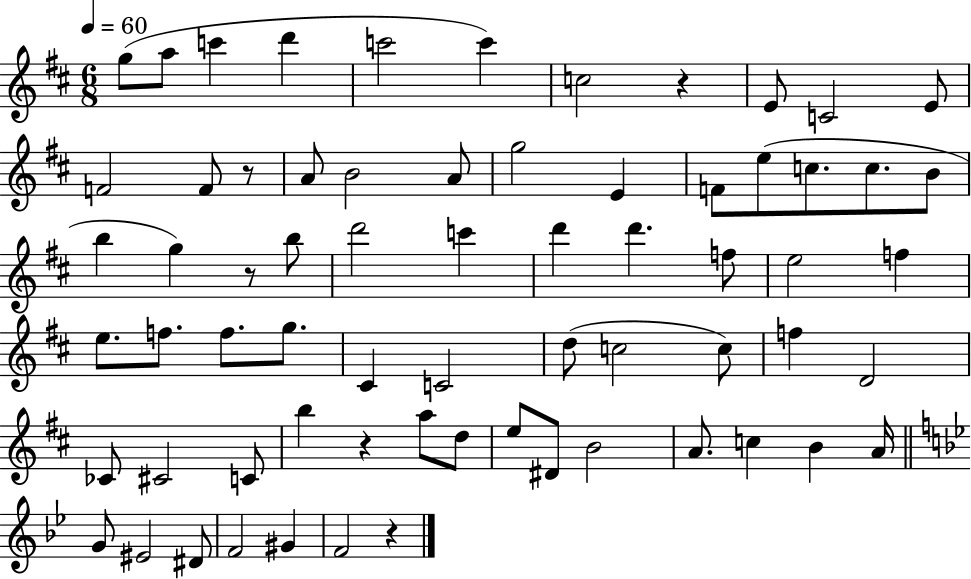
{
  \clef treble
  \numericTimeSignature
  \time 6/8
  \key d \major
  \tempo 4 = 60
  g''8( a''8 c'''4 d'''4 | c'''2 c'''4) | c''2 r4 | e'8 c'2 e'8 | \break f'2 f'8 r8 | a'8 b'2 a'8 | g''2 e'4 | f'8 e''8( c''8. c''8. b'8 | \break b''4 g''4) r8 b''8 | d'''2 c'''4 | d'''4 d'''4. f''8 | e''2 f''4 | \break e''8. f''8. f''8. g''8. | cis'4 c'2 | d''8( c''2 c''8) | f''4 d'2 | \break ces'8 cis'2 c'8 | b''4 r4 a''8 d''8 | e''8 dis'8 b'2 | a'8. c''4 b'4 a'16 | \break \bar "||" \break \key bes \major g'8 eis'2 dis'8 | f'2 gis'4 | f'2 r4 | \bar "|."
}